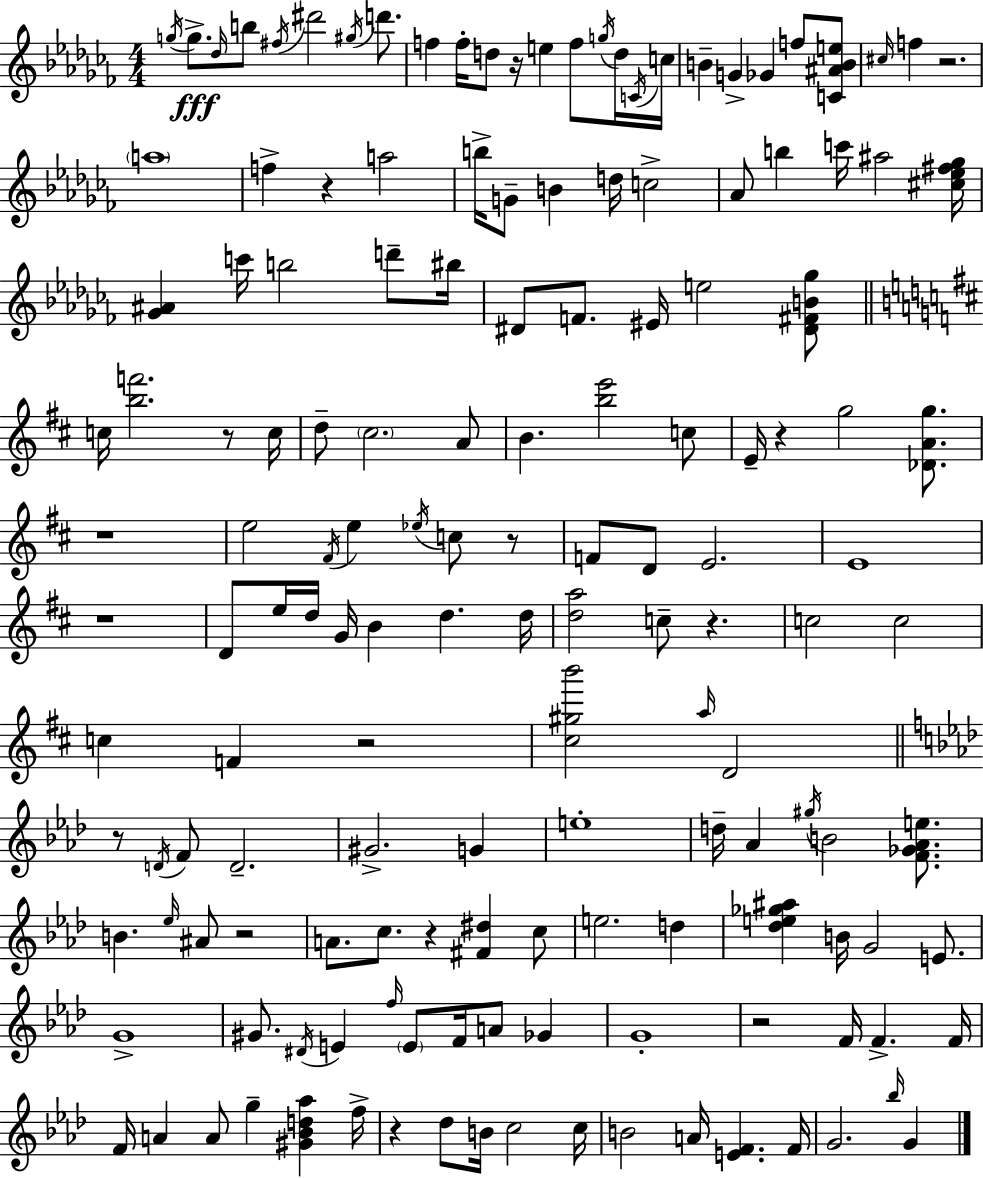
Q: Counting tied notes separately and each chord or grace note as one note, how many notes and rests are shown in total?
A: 153